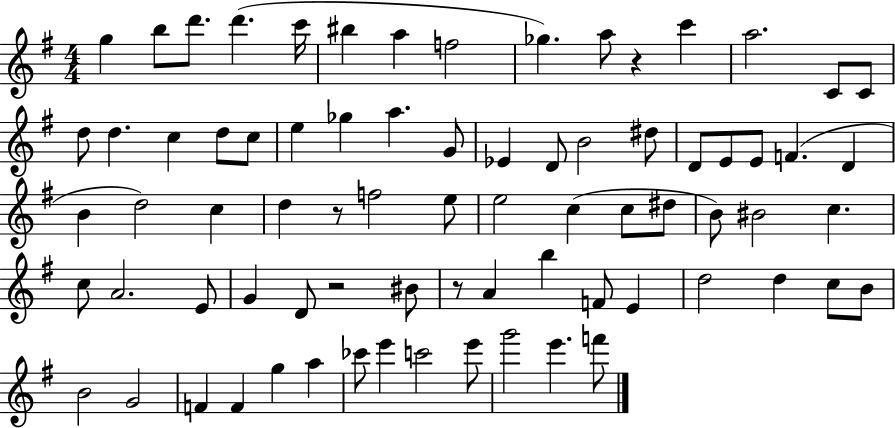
X:1
T:
M:4/4
L:1/8
K:G
g2 b d'3/2 (d'3 c'/2 | ^b2 a2 =f4 | _g3) a z2 c'2 | a6 C C |
d d3 c2 d c | e2 _g2 a3 =G | _E2 D B4 ^d | D E E (=F3 D2 |
B2 d4) c2 | d2 z =f4 e | e4 (c2 c ^d | B) ^B4 c3 |
c A6 E | G2 D z4 ^B | z A2 b2 =F E2 | d4 d2 c B |
B4 G4 | =F2 =F2 g2 a2 | _c' e'2 =c'4 e' | g'4 e'3 =f' |]